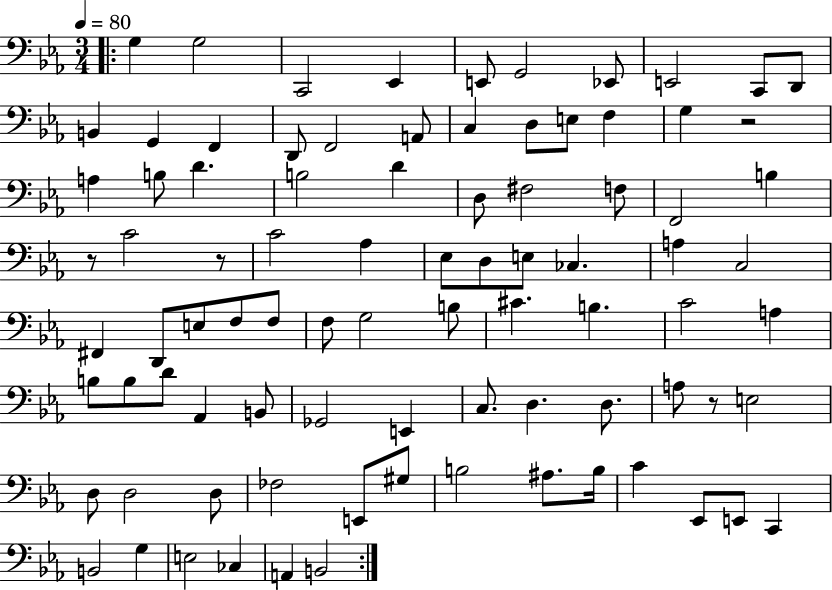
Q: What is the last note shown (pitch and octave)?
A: B2